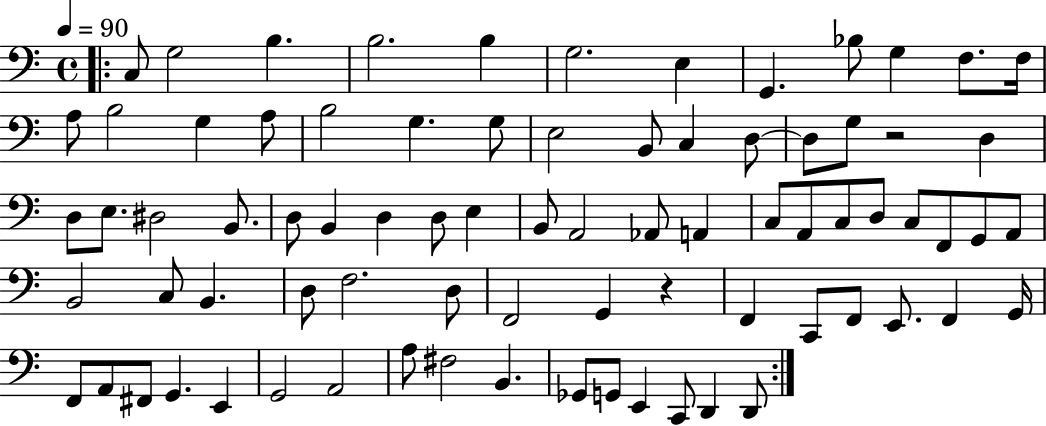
X:1
T:
M:C
L:1/8
Q:1/4=90
K:C clef=bass
|: C, G,4 B,3 | B,6 B,2 | G,6 E,2 | G,,3 _B, G,2 F,3/2 F,/2 |
A, B,4 G,2 A, | B,4 G,3 G, | E,4 B,, C,2 D,- | D, G, z4 D,2 |
D, E,3/2 ^D,4 B,,3/2 | D, B,,2 D,2 D, E,2 | B,, A,,4 _A,, =A,,2 | C, A,, C, D, C, F,, G,, A,, |
B,,4 C, B,,3 | D, F,6 D, | F,,4 G,,2 z2 | F,,2 C,, F,, E,,3/2 F,,2 G,,/2 |
F,, A,, ^F,, G,,3 E,,2 | G,,4 A,,4 | A, ^F,4 B,,3 | _G,, =G,, E,,2 C,, D,,2 D,, :|